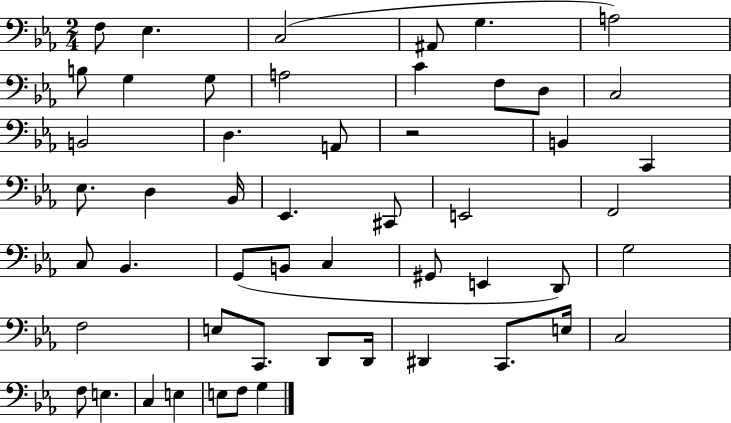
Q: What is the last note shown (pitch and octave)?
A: G3